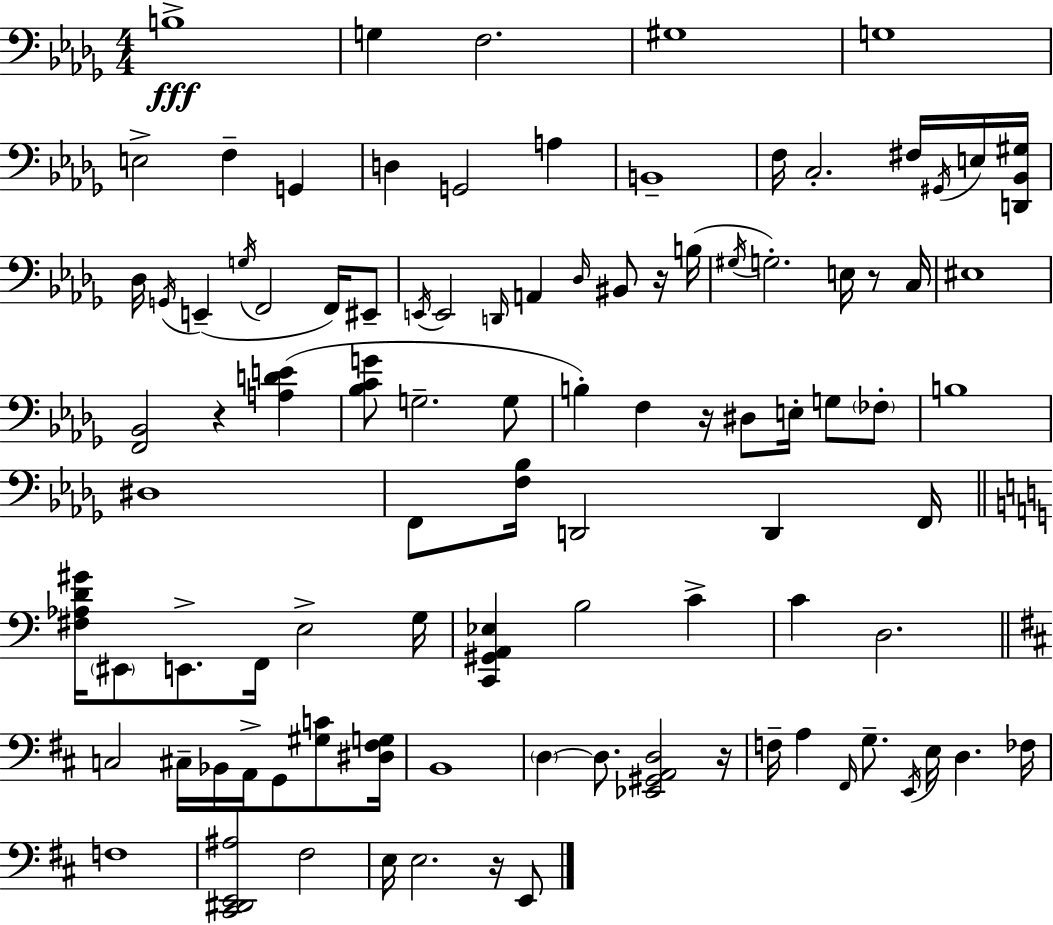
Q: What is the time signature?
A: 4/4